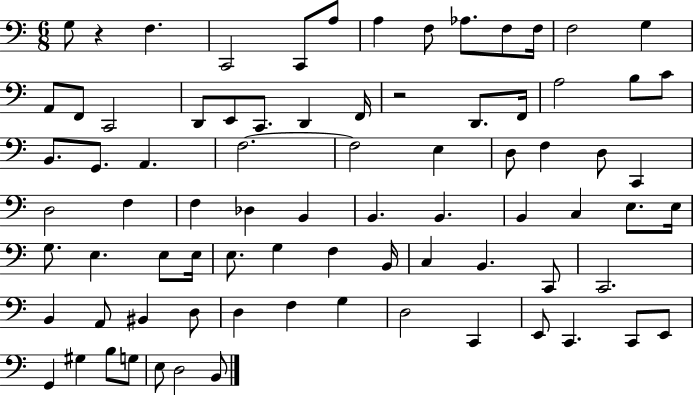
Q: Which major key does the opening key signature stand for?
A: C major